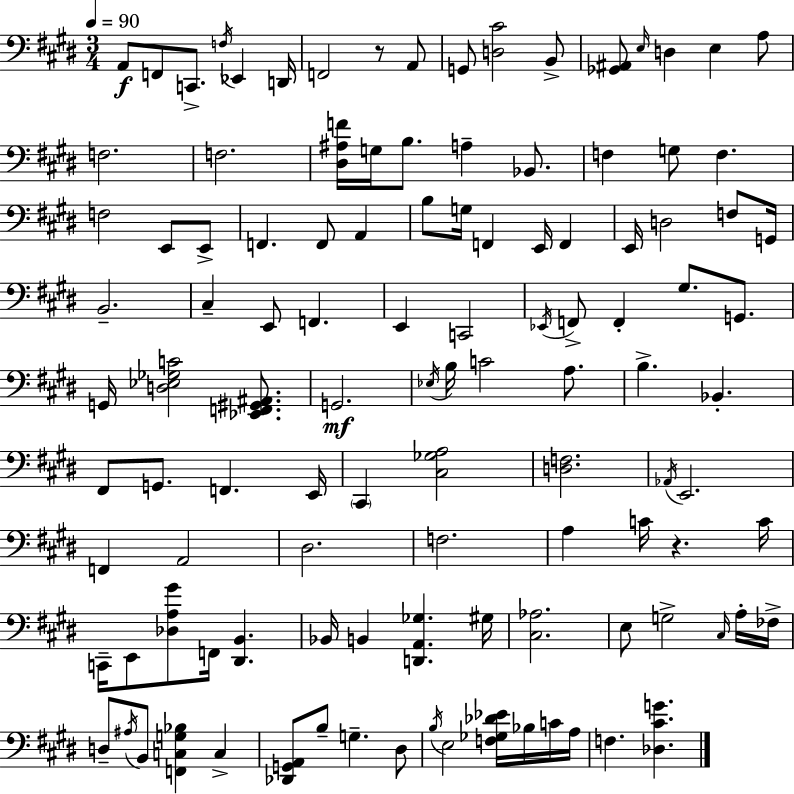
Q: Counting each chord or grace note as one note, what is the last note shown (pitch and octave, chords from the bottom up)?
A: [Db3,C#4,G4]